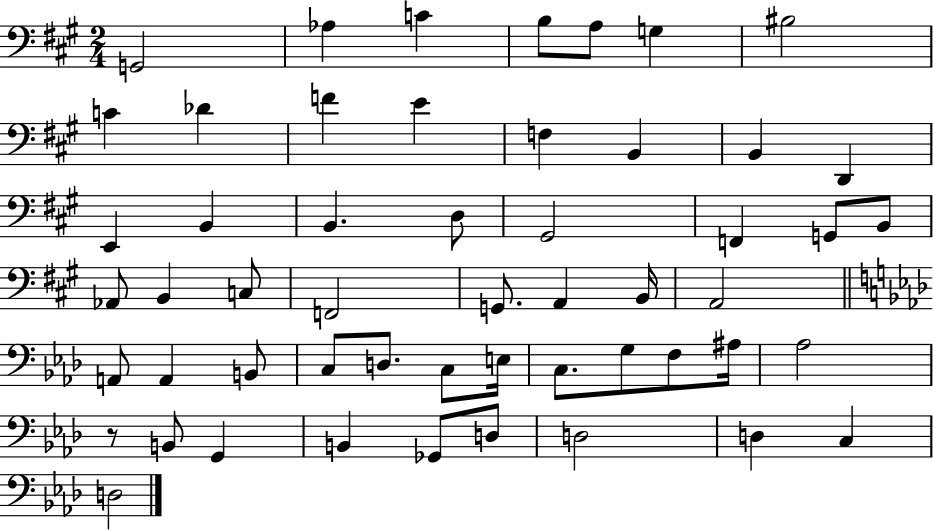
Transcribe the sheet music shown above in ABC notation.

X:1
T:
M:2/4
L:1/8
K:A clef=bass
=G,,4 | _A,2 =C2 | B, A, =G,2 | ^B,4 |
=C2 _D2 | =F2 E2 | =F,2 B,,2 | B,,2 D,,2 |
E,,2 B,,2 | B,,3 D, | G,,4 | =F,,2 =G,, B,, |
_A,, B,,2 =C, | =F,,4 | =G,,3/2 A,,2 B,,/2 | A,,4 ||
K:Fm clef=bass
=A,, =A,,2 =B,, | C, =D,3/2 C, =E,/2 | C,3/2 G, F, ^A,/2 | A,4 |
z =B,, G,,2 | =B,,2 _G,, =D, | =D,4 | =D,2 C,2 |
=D,4 |]